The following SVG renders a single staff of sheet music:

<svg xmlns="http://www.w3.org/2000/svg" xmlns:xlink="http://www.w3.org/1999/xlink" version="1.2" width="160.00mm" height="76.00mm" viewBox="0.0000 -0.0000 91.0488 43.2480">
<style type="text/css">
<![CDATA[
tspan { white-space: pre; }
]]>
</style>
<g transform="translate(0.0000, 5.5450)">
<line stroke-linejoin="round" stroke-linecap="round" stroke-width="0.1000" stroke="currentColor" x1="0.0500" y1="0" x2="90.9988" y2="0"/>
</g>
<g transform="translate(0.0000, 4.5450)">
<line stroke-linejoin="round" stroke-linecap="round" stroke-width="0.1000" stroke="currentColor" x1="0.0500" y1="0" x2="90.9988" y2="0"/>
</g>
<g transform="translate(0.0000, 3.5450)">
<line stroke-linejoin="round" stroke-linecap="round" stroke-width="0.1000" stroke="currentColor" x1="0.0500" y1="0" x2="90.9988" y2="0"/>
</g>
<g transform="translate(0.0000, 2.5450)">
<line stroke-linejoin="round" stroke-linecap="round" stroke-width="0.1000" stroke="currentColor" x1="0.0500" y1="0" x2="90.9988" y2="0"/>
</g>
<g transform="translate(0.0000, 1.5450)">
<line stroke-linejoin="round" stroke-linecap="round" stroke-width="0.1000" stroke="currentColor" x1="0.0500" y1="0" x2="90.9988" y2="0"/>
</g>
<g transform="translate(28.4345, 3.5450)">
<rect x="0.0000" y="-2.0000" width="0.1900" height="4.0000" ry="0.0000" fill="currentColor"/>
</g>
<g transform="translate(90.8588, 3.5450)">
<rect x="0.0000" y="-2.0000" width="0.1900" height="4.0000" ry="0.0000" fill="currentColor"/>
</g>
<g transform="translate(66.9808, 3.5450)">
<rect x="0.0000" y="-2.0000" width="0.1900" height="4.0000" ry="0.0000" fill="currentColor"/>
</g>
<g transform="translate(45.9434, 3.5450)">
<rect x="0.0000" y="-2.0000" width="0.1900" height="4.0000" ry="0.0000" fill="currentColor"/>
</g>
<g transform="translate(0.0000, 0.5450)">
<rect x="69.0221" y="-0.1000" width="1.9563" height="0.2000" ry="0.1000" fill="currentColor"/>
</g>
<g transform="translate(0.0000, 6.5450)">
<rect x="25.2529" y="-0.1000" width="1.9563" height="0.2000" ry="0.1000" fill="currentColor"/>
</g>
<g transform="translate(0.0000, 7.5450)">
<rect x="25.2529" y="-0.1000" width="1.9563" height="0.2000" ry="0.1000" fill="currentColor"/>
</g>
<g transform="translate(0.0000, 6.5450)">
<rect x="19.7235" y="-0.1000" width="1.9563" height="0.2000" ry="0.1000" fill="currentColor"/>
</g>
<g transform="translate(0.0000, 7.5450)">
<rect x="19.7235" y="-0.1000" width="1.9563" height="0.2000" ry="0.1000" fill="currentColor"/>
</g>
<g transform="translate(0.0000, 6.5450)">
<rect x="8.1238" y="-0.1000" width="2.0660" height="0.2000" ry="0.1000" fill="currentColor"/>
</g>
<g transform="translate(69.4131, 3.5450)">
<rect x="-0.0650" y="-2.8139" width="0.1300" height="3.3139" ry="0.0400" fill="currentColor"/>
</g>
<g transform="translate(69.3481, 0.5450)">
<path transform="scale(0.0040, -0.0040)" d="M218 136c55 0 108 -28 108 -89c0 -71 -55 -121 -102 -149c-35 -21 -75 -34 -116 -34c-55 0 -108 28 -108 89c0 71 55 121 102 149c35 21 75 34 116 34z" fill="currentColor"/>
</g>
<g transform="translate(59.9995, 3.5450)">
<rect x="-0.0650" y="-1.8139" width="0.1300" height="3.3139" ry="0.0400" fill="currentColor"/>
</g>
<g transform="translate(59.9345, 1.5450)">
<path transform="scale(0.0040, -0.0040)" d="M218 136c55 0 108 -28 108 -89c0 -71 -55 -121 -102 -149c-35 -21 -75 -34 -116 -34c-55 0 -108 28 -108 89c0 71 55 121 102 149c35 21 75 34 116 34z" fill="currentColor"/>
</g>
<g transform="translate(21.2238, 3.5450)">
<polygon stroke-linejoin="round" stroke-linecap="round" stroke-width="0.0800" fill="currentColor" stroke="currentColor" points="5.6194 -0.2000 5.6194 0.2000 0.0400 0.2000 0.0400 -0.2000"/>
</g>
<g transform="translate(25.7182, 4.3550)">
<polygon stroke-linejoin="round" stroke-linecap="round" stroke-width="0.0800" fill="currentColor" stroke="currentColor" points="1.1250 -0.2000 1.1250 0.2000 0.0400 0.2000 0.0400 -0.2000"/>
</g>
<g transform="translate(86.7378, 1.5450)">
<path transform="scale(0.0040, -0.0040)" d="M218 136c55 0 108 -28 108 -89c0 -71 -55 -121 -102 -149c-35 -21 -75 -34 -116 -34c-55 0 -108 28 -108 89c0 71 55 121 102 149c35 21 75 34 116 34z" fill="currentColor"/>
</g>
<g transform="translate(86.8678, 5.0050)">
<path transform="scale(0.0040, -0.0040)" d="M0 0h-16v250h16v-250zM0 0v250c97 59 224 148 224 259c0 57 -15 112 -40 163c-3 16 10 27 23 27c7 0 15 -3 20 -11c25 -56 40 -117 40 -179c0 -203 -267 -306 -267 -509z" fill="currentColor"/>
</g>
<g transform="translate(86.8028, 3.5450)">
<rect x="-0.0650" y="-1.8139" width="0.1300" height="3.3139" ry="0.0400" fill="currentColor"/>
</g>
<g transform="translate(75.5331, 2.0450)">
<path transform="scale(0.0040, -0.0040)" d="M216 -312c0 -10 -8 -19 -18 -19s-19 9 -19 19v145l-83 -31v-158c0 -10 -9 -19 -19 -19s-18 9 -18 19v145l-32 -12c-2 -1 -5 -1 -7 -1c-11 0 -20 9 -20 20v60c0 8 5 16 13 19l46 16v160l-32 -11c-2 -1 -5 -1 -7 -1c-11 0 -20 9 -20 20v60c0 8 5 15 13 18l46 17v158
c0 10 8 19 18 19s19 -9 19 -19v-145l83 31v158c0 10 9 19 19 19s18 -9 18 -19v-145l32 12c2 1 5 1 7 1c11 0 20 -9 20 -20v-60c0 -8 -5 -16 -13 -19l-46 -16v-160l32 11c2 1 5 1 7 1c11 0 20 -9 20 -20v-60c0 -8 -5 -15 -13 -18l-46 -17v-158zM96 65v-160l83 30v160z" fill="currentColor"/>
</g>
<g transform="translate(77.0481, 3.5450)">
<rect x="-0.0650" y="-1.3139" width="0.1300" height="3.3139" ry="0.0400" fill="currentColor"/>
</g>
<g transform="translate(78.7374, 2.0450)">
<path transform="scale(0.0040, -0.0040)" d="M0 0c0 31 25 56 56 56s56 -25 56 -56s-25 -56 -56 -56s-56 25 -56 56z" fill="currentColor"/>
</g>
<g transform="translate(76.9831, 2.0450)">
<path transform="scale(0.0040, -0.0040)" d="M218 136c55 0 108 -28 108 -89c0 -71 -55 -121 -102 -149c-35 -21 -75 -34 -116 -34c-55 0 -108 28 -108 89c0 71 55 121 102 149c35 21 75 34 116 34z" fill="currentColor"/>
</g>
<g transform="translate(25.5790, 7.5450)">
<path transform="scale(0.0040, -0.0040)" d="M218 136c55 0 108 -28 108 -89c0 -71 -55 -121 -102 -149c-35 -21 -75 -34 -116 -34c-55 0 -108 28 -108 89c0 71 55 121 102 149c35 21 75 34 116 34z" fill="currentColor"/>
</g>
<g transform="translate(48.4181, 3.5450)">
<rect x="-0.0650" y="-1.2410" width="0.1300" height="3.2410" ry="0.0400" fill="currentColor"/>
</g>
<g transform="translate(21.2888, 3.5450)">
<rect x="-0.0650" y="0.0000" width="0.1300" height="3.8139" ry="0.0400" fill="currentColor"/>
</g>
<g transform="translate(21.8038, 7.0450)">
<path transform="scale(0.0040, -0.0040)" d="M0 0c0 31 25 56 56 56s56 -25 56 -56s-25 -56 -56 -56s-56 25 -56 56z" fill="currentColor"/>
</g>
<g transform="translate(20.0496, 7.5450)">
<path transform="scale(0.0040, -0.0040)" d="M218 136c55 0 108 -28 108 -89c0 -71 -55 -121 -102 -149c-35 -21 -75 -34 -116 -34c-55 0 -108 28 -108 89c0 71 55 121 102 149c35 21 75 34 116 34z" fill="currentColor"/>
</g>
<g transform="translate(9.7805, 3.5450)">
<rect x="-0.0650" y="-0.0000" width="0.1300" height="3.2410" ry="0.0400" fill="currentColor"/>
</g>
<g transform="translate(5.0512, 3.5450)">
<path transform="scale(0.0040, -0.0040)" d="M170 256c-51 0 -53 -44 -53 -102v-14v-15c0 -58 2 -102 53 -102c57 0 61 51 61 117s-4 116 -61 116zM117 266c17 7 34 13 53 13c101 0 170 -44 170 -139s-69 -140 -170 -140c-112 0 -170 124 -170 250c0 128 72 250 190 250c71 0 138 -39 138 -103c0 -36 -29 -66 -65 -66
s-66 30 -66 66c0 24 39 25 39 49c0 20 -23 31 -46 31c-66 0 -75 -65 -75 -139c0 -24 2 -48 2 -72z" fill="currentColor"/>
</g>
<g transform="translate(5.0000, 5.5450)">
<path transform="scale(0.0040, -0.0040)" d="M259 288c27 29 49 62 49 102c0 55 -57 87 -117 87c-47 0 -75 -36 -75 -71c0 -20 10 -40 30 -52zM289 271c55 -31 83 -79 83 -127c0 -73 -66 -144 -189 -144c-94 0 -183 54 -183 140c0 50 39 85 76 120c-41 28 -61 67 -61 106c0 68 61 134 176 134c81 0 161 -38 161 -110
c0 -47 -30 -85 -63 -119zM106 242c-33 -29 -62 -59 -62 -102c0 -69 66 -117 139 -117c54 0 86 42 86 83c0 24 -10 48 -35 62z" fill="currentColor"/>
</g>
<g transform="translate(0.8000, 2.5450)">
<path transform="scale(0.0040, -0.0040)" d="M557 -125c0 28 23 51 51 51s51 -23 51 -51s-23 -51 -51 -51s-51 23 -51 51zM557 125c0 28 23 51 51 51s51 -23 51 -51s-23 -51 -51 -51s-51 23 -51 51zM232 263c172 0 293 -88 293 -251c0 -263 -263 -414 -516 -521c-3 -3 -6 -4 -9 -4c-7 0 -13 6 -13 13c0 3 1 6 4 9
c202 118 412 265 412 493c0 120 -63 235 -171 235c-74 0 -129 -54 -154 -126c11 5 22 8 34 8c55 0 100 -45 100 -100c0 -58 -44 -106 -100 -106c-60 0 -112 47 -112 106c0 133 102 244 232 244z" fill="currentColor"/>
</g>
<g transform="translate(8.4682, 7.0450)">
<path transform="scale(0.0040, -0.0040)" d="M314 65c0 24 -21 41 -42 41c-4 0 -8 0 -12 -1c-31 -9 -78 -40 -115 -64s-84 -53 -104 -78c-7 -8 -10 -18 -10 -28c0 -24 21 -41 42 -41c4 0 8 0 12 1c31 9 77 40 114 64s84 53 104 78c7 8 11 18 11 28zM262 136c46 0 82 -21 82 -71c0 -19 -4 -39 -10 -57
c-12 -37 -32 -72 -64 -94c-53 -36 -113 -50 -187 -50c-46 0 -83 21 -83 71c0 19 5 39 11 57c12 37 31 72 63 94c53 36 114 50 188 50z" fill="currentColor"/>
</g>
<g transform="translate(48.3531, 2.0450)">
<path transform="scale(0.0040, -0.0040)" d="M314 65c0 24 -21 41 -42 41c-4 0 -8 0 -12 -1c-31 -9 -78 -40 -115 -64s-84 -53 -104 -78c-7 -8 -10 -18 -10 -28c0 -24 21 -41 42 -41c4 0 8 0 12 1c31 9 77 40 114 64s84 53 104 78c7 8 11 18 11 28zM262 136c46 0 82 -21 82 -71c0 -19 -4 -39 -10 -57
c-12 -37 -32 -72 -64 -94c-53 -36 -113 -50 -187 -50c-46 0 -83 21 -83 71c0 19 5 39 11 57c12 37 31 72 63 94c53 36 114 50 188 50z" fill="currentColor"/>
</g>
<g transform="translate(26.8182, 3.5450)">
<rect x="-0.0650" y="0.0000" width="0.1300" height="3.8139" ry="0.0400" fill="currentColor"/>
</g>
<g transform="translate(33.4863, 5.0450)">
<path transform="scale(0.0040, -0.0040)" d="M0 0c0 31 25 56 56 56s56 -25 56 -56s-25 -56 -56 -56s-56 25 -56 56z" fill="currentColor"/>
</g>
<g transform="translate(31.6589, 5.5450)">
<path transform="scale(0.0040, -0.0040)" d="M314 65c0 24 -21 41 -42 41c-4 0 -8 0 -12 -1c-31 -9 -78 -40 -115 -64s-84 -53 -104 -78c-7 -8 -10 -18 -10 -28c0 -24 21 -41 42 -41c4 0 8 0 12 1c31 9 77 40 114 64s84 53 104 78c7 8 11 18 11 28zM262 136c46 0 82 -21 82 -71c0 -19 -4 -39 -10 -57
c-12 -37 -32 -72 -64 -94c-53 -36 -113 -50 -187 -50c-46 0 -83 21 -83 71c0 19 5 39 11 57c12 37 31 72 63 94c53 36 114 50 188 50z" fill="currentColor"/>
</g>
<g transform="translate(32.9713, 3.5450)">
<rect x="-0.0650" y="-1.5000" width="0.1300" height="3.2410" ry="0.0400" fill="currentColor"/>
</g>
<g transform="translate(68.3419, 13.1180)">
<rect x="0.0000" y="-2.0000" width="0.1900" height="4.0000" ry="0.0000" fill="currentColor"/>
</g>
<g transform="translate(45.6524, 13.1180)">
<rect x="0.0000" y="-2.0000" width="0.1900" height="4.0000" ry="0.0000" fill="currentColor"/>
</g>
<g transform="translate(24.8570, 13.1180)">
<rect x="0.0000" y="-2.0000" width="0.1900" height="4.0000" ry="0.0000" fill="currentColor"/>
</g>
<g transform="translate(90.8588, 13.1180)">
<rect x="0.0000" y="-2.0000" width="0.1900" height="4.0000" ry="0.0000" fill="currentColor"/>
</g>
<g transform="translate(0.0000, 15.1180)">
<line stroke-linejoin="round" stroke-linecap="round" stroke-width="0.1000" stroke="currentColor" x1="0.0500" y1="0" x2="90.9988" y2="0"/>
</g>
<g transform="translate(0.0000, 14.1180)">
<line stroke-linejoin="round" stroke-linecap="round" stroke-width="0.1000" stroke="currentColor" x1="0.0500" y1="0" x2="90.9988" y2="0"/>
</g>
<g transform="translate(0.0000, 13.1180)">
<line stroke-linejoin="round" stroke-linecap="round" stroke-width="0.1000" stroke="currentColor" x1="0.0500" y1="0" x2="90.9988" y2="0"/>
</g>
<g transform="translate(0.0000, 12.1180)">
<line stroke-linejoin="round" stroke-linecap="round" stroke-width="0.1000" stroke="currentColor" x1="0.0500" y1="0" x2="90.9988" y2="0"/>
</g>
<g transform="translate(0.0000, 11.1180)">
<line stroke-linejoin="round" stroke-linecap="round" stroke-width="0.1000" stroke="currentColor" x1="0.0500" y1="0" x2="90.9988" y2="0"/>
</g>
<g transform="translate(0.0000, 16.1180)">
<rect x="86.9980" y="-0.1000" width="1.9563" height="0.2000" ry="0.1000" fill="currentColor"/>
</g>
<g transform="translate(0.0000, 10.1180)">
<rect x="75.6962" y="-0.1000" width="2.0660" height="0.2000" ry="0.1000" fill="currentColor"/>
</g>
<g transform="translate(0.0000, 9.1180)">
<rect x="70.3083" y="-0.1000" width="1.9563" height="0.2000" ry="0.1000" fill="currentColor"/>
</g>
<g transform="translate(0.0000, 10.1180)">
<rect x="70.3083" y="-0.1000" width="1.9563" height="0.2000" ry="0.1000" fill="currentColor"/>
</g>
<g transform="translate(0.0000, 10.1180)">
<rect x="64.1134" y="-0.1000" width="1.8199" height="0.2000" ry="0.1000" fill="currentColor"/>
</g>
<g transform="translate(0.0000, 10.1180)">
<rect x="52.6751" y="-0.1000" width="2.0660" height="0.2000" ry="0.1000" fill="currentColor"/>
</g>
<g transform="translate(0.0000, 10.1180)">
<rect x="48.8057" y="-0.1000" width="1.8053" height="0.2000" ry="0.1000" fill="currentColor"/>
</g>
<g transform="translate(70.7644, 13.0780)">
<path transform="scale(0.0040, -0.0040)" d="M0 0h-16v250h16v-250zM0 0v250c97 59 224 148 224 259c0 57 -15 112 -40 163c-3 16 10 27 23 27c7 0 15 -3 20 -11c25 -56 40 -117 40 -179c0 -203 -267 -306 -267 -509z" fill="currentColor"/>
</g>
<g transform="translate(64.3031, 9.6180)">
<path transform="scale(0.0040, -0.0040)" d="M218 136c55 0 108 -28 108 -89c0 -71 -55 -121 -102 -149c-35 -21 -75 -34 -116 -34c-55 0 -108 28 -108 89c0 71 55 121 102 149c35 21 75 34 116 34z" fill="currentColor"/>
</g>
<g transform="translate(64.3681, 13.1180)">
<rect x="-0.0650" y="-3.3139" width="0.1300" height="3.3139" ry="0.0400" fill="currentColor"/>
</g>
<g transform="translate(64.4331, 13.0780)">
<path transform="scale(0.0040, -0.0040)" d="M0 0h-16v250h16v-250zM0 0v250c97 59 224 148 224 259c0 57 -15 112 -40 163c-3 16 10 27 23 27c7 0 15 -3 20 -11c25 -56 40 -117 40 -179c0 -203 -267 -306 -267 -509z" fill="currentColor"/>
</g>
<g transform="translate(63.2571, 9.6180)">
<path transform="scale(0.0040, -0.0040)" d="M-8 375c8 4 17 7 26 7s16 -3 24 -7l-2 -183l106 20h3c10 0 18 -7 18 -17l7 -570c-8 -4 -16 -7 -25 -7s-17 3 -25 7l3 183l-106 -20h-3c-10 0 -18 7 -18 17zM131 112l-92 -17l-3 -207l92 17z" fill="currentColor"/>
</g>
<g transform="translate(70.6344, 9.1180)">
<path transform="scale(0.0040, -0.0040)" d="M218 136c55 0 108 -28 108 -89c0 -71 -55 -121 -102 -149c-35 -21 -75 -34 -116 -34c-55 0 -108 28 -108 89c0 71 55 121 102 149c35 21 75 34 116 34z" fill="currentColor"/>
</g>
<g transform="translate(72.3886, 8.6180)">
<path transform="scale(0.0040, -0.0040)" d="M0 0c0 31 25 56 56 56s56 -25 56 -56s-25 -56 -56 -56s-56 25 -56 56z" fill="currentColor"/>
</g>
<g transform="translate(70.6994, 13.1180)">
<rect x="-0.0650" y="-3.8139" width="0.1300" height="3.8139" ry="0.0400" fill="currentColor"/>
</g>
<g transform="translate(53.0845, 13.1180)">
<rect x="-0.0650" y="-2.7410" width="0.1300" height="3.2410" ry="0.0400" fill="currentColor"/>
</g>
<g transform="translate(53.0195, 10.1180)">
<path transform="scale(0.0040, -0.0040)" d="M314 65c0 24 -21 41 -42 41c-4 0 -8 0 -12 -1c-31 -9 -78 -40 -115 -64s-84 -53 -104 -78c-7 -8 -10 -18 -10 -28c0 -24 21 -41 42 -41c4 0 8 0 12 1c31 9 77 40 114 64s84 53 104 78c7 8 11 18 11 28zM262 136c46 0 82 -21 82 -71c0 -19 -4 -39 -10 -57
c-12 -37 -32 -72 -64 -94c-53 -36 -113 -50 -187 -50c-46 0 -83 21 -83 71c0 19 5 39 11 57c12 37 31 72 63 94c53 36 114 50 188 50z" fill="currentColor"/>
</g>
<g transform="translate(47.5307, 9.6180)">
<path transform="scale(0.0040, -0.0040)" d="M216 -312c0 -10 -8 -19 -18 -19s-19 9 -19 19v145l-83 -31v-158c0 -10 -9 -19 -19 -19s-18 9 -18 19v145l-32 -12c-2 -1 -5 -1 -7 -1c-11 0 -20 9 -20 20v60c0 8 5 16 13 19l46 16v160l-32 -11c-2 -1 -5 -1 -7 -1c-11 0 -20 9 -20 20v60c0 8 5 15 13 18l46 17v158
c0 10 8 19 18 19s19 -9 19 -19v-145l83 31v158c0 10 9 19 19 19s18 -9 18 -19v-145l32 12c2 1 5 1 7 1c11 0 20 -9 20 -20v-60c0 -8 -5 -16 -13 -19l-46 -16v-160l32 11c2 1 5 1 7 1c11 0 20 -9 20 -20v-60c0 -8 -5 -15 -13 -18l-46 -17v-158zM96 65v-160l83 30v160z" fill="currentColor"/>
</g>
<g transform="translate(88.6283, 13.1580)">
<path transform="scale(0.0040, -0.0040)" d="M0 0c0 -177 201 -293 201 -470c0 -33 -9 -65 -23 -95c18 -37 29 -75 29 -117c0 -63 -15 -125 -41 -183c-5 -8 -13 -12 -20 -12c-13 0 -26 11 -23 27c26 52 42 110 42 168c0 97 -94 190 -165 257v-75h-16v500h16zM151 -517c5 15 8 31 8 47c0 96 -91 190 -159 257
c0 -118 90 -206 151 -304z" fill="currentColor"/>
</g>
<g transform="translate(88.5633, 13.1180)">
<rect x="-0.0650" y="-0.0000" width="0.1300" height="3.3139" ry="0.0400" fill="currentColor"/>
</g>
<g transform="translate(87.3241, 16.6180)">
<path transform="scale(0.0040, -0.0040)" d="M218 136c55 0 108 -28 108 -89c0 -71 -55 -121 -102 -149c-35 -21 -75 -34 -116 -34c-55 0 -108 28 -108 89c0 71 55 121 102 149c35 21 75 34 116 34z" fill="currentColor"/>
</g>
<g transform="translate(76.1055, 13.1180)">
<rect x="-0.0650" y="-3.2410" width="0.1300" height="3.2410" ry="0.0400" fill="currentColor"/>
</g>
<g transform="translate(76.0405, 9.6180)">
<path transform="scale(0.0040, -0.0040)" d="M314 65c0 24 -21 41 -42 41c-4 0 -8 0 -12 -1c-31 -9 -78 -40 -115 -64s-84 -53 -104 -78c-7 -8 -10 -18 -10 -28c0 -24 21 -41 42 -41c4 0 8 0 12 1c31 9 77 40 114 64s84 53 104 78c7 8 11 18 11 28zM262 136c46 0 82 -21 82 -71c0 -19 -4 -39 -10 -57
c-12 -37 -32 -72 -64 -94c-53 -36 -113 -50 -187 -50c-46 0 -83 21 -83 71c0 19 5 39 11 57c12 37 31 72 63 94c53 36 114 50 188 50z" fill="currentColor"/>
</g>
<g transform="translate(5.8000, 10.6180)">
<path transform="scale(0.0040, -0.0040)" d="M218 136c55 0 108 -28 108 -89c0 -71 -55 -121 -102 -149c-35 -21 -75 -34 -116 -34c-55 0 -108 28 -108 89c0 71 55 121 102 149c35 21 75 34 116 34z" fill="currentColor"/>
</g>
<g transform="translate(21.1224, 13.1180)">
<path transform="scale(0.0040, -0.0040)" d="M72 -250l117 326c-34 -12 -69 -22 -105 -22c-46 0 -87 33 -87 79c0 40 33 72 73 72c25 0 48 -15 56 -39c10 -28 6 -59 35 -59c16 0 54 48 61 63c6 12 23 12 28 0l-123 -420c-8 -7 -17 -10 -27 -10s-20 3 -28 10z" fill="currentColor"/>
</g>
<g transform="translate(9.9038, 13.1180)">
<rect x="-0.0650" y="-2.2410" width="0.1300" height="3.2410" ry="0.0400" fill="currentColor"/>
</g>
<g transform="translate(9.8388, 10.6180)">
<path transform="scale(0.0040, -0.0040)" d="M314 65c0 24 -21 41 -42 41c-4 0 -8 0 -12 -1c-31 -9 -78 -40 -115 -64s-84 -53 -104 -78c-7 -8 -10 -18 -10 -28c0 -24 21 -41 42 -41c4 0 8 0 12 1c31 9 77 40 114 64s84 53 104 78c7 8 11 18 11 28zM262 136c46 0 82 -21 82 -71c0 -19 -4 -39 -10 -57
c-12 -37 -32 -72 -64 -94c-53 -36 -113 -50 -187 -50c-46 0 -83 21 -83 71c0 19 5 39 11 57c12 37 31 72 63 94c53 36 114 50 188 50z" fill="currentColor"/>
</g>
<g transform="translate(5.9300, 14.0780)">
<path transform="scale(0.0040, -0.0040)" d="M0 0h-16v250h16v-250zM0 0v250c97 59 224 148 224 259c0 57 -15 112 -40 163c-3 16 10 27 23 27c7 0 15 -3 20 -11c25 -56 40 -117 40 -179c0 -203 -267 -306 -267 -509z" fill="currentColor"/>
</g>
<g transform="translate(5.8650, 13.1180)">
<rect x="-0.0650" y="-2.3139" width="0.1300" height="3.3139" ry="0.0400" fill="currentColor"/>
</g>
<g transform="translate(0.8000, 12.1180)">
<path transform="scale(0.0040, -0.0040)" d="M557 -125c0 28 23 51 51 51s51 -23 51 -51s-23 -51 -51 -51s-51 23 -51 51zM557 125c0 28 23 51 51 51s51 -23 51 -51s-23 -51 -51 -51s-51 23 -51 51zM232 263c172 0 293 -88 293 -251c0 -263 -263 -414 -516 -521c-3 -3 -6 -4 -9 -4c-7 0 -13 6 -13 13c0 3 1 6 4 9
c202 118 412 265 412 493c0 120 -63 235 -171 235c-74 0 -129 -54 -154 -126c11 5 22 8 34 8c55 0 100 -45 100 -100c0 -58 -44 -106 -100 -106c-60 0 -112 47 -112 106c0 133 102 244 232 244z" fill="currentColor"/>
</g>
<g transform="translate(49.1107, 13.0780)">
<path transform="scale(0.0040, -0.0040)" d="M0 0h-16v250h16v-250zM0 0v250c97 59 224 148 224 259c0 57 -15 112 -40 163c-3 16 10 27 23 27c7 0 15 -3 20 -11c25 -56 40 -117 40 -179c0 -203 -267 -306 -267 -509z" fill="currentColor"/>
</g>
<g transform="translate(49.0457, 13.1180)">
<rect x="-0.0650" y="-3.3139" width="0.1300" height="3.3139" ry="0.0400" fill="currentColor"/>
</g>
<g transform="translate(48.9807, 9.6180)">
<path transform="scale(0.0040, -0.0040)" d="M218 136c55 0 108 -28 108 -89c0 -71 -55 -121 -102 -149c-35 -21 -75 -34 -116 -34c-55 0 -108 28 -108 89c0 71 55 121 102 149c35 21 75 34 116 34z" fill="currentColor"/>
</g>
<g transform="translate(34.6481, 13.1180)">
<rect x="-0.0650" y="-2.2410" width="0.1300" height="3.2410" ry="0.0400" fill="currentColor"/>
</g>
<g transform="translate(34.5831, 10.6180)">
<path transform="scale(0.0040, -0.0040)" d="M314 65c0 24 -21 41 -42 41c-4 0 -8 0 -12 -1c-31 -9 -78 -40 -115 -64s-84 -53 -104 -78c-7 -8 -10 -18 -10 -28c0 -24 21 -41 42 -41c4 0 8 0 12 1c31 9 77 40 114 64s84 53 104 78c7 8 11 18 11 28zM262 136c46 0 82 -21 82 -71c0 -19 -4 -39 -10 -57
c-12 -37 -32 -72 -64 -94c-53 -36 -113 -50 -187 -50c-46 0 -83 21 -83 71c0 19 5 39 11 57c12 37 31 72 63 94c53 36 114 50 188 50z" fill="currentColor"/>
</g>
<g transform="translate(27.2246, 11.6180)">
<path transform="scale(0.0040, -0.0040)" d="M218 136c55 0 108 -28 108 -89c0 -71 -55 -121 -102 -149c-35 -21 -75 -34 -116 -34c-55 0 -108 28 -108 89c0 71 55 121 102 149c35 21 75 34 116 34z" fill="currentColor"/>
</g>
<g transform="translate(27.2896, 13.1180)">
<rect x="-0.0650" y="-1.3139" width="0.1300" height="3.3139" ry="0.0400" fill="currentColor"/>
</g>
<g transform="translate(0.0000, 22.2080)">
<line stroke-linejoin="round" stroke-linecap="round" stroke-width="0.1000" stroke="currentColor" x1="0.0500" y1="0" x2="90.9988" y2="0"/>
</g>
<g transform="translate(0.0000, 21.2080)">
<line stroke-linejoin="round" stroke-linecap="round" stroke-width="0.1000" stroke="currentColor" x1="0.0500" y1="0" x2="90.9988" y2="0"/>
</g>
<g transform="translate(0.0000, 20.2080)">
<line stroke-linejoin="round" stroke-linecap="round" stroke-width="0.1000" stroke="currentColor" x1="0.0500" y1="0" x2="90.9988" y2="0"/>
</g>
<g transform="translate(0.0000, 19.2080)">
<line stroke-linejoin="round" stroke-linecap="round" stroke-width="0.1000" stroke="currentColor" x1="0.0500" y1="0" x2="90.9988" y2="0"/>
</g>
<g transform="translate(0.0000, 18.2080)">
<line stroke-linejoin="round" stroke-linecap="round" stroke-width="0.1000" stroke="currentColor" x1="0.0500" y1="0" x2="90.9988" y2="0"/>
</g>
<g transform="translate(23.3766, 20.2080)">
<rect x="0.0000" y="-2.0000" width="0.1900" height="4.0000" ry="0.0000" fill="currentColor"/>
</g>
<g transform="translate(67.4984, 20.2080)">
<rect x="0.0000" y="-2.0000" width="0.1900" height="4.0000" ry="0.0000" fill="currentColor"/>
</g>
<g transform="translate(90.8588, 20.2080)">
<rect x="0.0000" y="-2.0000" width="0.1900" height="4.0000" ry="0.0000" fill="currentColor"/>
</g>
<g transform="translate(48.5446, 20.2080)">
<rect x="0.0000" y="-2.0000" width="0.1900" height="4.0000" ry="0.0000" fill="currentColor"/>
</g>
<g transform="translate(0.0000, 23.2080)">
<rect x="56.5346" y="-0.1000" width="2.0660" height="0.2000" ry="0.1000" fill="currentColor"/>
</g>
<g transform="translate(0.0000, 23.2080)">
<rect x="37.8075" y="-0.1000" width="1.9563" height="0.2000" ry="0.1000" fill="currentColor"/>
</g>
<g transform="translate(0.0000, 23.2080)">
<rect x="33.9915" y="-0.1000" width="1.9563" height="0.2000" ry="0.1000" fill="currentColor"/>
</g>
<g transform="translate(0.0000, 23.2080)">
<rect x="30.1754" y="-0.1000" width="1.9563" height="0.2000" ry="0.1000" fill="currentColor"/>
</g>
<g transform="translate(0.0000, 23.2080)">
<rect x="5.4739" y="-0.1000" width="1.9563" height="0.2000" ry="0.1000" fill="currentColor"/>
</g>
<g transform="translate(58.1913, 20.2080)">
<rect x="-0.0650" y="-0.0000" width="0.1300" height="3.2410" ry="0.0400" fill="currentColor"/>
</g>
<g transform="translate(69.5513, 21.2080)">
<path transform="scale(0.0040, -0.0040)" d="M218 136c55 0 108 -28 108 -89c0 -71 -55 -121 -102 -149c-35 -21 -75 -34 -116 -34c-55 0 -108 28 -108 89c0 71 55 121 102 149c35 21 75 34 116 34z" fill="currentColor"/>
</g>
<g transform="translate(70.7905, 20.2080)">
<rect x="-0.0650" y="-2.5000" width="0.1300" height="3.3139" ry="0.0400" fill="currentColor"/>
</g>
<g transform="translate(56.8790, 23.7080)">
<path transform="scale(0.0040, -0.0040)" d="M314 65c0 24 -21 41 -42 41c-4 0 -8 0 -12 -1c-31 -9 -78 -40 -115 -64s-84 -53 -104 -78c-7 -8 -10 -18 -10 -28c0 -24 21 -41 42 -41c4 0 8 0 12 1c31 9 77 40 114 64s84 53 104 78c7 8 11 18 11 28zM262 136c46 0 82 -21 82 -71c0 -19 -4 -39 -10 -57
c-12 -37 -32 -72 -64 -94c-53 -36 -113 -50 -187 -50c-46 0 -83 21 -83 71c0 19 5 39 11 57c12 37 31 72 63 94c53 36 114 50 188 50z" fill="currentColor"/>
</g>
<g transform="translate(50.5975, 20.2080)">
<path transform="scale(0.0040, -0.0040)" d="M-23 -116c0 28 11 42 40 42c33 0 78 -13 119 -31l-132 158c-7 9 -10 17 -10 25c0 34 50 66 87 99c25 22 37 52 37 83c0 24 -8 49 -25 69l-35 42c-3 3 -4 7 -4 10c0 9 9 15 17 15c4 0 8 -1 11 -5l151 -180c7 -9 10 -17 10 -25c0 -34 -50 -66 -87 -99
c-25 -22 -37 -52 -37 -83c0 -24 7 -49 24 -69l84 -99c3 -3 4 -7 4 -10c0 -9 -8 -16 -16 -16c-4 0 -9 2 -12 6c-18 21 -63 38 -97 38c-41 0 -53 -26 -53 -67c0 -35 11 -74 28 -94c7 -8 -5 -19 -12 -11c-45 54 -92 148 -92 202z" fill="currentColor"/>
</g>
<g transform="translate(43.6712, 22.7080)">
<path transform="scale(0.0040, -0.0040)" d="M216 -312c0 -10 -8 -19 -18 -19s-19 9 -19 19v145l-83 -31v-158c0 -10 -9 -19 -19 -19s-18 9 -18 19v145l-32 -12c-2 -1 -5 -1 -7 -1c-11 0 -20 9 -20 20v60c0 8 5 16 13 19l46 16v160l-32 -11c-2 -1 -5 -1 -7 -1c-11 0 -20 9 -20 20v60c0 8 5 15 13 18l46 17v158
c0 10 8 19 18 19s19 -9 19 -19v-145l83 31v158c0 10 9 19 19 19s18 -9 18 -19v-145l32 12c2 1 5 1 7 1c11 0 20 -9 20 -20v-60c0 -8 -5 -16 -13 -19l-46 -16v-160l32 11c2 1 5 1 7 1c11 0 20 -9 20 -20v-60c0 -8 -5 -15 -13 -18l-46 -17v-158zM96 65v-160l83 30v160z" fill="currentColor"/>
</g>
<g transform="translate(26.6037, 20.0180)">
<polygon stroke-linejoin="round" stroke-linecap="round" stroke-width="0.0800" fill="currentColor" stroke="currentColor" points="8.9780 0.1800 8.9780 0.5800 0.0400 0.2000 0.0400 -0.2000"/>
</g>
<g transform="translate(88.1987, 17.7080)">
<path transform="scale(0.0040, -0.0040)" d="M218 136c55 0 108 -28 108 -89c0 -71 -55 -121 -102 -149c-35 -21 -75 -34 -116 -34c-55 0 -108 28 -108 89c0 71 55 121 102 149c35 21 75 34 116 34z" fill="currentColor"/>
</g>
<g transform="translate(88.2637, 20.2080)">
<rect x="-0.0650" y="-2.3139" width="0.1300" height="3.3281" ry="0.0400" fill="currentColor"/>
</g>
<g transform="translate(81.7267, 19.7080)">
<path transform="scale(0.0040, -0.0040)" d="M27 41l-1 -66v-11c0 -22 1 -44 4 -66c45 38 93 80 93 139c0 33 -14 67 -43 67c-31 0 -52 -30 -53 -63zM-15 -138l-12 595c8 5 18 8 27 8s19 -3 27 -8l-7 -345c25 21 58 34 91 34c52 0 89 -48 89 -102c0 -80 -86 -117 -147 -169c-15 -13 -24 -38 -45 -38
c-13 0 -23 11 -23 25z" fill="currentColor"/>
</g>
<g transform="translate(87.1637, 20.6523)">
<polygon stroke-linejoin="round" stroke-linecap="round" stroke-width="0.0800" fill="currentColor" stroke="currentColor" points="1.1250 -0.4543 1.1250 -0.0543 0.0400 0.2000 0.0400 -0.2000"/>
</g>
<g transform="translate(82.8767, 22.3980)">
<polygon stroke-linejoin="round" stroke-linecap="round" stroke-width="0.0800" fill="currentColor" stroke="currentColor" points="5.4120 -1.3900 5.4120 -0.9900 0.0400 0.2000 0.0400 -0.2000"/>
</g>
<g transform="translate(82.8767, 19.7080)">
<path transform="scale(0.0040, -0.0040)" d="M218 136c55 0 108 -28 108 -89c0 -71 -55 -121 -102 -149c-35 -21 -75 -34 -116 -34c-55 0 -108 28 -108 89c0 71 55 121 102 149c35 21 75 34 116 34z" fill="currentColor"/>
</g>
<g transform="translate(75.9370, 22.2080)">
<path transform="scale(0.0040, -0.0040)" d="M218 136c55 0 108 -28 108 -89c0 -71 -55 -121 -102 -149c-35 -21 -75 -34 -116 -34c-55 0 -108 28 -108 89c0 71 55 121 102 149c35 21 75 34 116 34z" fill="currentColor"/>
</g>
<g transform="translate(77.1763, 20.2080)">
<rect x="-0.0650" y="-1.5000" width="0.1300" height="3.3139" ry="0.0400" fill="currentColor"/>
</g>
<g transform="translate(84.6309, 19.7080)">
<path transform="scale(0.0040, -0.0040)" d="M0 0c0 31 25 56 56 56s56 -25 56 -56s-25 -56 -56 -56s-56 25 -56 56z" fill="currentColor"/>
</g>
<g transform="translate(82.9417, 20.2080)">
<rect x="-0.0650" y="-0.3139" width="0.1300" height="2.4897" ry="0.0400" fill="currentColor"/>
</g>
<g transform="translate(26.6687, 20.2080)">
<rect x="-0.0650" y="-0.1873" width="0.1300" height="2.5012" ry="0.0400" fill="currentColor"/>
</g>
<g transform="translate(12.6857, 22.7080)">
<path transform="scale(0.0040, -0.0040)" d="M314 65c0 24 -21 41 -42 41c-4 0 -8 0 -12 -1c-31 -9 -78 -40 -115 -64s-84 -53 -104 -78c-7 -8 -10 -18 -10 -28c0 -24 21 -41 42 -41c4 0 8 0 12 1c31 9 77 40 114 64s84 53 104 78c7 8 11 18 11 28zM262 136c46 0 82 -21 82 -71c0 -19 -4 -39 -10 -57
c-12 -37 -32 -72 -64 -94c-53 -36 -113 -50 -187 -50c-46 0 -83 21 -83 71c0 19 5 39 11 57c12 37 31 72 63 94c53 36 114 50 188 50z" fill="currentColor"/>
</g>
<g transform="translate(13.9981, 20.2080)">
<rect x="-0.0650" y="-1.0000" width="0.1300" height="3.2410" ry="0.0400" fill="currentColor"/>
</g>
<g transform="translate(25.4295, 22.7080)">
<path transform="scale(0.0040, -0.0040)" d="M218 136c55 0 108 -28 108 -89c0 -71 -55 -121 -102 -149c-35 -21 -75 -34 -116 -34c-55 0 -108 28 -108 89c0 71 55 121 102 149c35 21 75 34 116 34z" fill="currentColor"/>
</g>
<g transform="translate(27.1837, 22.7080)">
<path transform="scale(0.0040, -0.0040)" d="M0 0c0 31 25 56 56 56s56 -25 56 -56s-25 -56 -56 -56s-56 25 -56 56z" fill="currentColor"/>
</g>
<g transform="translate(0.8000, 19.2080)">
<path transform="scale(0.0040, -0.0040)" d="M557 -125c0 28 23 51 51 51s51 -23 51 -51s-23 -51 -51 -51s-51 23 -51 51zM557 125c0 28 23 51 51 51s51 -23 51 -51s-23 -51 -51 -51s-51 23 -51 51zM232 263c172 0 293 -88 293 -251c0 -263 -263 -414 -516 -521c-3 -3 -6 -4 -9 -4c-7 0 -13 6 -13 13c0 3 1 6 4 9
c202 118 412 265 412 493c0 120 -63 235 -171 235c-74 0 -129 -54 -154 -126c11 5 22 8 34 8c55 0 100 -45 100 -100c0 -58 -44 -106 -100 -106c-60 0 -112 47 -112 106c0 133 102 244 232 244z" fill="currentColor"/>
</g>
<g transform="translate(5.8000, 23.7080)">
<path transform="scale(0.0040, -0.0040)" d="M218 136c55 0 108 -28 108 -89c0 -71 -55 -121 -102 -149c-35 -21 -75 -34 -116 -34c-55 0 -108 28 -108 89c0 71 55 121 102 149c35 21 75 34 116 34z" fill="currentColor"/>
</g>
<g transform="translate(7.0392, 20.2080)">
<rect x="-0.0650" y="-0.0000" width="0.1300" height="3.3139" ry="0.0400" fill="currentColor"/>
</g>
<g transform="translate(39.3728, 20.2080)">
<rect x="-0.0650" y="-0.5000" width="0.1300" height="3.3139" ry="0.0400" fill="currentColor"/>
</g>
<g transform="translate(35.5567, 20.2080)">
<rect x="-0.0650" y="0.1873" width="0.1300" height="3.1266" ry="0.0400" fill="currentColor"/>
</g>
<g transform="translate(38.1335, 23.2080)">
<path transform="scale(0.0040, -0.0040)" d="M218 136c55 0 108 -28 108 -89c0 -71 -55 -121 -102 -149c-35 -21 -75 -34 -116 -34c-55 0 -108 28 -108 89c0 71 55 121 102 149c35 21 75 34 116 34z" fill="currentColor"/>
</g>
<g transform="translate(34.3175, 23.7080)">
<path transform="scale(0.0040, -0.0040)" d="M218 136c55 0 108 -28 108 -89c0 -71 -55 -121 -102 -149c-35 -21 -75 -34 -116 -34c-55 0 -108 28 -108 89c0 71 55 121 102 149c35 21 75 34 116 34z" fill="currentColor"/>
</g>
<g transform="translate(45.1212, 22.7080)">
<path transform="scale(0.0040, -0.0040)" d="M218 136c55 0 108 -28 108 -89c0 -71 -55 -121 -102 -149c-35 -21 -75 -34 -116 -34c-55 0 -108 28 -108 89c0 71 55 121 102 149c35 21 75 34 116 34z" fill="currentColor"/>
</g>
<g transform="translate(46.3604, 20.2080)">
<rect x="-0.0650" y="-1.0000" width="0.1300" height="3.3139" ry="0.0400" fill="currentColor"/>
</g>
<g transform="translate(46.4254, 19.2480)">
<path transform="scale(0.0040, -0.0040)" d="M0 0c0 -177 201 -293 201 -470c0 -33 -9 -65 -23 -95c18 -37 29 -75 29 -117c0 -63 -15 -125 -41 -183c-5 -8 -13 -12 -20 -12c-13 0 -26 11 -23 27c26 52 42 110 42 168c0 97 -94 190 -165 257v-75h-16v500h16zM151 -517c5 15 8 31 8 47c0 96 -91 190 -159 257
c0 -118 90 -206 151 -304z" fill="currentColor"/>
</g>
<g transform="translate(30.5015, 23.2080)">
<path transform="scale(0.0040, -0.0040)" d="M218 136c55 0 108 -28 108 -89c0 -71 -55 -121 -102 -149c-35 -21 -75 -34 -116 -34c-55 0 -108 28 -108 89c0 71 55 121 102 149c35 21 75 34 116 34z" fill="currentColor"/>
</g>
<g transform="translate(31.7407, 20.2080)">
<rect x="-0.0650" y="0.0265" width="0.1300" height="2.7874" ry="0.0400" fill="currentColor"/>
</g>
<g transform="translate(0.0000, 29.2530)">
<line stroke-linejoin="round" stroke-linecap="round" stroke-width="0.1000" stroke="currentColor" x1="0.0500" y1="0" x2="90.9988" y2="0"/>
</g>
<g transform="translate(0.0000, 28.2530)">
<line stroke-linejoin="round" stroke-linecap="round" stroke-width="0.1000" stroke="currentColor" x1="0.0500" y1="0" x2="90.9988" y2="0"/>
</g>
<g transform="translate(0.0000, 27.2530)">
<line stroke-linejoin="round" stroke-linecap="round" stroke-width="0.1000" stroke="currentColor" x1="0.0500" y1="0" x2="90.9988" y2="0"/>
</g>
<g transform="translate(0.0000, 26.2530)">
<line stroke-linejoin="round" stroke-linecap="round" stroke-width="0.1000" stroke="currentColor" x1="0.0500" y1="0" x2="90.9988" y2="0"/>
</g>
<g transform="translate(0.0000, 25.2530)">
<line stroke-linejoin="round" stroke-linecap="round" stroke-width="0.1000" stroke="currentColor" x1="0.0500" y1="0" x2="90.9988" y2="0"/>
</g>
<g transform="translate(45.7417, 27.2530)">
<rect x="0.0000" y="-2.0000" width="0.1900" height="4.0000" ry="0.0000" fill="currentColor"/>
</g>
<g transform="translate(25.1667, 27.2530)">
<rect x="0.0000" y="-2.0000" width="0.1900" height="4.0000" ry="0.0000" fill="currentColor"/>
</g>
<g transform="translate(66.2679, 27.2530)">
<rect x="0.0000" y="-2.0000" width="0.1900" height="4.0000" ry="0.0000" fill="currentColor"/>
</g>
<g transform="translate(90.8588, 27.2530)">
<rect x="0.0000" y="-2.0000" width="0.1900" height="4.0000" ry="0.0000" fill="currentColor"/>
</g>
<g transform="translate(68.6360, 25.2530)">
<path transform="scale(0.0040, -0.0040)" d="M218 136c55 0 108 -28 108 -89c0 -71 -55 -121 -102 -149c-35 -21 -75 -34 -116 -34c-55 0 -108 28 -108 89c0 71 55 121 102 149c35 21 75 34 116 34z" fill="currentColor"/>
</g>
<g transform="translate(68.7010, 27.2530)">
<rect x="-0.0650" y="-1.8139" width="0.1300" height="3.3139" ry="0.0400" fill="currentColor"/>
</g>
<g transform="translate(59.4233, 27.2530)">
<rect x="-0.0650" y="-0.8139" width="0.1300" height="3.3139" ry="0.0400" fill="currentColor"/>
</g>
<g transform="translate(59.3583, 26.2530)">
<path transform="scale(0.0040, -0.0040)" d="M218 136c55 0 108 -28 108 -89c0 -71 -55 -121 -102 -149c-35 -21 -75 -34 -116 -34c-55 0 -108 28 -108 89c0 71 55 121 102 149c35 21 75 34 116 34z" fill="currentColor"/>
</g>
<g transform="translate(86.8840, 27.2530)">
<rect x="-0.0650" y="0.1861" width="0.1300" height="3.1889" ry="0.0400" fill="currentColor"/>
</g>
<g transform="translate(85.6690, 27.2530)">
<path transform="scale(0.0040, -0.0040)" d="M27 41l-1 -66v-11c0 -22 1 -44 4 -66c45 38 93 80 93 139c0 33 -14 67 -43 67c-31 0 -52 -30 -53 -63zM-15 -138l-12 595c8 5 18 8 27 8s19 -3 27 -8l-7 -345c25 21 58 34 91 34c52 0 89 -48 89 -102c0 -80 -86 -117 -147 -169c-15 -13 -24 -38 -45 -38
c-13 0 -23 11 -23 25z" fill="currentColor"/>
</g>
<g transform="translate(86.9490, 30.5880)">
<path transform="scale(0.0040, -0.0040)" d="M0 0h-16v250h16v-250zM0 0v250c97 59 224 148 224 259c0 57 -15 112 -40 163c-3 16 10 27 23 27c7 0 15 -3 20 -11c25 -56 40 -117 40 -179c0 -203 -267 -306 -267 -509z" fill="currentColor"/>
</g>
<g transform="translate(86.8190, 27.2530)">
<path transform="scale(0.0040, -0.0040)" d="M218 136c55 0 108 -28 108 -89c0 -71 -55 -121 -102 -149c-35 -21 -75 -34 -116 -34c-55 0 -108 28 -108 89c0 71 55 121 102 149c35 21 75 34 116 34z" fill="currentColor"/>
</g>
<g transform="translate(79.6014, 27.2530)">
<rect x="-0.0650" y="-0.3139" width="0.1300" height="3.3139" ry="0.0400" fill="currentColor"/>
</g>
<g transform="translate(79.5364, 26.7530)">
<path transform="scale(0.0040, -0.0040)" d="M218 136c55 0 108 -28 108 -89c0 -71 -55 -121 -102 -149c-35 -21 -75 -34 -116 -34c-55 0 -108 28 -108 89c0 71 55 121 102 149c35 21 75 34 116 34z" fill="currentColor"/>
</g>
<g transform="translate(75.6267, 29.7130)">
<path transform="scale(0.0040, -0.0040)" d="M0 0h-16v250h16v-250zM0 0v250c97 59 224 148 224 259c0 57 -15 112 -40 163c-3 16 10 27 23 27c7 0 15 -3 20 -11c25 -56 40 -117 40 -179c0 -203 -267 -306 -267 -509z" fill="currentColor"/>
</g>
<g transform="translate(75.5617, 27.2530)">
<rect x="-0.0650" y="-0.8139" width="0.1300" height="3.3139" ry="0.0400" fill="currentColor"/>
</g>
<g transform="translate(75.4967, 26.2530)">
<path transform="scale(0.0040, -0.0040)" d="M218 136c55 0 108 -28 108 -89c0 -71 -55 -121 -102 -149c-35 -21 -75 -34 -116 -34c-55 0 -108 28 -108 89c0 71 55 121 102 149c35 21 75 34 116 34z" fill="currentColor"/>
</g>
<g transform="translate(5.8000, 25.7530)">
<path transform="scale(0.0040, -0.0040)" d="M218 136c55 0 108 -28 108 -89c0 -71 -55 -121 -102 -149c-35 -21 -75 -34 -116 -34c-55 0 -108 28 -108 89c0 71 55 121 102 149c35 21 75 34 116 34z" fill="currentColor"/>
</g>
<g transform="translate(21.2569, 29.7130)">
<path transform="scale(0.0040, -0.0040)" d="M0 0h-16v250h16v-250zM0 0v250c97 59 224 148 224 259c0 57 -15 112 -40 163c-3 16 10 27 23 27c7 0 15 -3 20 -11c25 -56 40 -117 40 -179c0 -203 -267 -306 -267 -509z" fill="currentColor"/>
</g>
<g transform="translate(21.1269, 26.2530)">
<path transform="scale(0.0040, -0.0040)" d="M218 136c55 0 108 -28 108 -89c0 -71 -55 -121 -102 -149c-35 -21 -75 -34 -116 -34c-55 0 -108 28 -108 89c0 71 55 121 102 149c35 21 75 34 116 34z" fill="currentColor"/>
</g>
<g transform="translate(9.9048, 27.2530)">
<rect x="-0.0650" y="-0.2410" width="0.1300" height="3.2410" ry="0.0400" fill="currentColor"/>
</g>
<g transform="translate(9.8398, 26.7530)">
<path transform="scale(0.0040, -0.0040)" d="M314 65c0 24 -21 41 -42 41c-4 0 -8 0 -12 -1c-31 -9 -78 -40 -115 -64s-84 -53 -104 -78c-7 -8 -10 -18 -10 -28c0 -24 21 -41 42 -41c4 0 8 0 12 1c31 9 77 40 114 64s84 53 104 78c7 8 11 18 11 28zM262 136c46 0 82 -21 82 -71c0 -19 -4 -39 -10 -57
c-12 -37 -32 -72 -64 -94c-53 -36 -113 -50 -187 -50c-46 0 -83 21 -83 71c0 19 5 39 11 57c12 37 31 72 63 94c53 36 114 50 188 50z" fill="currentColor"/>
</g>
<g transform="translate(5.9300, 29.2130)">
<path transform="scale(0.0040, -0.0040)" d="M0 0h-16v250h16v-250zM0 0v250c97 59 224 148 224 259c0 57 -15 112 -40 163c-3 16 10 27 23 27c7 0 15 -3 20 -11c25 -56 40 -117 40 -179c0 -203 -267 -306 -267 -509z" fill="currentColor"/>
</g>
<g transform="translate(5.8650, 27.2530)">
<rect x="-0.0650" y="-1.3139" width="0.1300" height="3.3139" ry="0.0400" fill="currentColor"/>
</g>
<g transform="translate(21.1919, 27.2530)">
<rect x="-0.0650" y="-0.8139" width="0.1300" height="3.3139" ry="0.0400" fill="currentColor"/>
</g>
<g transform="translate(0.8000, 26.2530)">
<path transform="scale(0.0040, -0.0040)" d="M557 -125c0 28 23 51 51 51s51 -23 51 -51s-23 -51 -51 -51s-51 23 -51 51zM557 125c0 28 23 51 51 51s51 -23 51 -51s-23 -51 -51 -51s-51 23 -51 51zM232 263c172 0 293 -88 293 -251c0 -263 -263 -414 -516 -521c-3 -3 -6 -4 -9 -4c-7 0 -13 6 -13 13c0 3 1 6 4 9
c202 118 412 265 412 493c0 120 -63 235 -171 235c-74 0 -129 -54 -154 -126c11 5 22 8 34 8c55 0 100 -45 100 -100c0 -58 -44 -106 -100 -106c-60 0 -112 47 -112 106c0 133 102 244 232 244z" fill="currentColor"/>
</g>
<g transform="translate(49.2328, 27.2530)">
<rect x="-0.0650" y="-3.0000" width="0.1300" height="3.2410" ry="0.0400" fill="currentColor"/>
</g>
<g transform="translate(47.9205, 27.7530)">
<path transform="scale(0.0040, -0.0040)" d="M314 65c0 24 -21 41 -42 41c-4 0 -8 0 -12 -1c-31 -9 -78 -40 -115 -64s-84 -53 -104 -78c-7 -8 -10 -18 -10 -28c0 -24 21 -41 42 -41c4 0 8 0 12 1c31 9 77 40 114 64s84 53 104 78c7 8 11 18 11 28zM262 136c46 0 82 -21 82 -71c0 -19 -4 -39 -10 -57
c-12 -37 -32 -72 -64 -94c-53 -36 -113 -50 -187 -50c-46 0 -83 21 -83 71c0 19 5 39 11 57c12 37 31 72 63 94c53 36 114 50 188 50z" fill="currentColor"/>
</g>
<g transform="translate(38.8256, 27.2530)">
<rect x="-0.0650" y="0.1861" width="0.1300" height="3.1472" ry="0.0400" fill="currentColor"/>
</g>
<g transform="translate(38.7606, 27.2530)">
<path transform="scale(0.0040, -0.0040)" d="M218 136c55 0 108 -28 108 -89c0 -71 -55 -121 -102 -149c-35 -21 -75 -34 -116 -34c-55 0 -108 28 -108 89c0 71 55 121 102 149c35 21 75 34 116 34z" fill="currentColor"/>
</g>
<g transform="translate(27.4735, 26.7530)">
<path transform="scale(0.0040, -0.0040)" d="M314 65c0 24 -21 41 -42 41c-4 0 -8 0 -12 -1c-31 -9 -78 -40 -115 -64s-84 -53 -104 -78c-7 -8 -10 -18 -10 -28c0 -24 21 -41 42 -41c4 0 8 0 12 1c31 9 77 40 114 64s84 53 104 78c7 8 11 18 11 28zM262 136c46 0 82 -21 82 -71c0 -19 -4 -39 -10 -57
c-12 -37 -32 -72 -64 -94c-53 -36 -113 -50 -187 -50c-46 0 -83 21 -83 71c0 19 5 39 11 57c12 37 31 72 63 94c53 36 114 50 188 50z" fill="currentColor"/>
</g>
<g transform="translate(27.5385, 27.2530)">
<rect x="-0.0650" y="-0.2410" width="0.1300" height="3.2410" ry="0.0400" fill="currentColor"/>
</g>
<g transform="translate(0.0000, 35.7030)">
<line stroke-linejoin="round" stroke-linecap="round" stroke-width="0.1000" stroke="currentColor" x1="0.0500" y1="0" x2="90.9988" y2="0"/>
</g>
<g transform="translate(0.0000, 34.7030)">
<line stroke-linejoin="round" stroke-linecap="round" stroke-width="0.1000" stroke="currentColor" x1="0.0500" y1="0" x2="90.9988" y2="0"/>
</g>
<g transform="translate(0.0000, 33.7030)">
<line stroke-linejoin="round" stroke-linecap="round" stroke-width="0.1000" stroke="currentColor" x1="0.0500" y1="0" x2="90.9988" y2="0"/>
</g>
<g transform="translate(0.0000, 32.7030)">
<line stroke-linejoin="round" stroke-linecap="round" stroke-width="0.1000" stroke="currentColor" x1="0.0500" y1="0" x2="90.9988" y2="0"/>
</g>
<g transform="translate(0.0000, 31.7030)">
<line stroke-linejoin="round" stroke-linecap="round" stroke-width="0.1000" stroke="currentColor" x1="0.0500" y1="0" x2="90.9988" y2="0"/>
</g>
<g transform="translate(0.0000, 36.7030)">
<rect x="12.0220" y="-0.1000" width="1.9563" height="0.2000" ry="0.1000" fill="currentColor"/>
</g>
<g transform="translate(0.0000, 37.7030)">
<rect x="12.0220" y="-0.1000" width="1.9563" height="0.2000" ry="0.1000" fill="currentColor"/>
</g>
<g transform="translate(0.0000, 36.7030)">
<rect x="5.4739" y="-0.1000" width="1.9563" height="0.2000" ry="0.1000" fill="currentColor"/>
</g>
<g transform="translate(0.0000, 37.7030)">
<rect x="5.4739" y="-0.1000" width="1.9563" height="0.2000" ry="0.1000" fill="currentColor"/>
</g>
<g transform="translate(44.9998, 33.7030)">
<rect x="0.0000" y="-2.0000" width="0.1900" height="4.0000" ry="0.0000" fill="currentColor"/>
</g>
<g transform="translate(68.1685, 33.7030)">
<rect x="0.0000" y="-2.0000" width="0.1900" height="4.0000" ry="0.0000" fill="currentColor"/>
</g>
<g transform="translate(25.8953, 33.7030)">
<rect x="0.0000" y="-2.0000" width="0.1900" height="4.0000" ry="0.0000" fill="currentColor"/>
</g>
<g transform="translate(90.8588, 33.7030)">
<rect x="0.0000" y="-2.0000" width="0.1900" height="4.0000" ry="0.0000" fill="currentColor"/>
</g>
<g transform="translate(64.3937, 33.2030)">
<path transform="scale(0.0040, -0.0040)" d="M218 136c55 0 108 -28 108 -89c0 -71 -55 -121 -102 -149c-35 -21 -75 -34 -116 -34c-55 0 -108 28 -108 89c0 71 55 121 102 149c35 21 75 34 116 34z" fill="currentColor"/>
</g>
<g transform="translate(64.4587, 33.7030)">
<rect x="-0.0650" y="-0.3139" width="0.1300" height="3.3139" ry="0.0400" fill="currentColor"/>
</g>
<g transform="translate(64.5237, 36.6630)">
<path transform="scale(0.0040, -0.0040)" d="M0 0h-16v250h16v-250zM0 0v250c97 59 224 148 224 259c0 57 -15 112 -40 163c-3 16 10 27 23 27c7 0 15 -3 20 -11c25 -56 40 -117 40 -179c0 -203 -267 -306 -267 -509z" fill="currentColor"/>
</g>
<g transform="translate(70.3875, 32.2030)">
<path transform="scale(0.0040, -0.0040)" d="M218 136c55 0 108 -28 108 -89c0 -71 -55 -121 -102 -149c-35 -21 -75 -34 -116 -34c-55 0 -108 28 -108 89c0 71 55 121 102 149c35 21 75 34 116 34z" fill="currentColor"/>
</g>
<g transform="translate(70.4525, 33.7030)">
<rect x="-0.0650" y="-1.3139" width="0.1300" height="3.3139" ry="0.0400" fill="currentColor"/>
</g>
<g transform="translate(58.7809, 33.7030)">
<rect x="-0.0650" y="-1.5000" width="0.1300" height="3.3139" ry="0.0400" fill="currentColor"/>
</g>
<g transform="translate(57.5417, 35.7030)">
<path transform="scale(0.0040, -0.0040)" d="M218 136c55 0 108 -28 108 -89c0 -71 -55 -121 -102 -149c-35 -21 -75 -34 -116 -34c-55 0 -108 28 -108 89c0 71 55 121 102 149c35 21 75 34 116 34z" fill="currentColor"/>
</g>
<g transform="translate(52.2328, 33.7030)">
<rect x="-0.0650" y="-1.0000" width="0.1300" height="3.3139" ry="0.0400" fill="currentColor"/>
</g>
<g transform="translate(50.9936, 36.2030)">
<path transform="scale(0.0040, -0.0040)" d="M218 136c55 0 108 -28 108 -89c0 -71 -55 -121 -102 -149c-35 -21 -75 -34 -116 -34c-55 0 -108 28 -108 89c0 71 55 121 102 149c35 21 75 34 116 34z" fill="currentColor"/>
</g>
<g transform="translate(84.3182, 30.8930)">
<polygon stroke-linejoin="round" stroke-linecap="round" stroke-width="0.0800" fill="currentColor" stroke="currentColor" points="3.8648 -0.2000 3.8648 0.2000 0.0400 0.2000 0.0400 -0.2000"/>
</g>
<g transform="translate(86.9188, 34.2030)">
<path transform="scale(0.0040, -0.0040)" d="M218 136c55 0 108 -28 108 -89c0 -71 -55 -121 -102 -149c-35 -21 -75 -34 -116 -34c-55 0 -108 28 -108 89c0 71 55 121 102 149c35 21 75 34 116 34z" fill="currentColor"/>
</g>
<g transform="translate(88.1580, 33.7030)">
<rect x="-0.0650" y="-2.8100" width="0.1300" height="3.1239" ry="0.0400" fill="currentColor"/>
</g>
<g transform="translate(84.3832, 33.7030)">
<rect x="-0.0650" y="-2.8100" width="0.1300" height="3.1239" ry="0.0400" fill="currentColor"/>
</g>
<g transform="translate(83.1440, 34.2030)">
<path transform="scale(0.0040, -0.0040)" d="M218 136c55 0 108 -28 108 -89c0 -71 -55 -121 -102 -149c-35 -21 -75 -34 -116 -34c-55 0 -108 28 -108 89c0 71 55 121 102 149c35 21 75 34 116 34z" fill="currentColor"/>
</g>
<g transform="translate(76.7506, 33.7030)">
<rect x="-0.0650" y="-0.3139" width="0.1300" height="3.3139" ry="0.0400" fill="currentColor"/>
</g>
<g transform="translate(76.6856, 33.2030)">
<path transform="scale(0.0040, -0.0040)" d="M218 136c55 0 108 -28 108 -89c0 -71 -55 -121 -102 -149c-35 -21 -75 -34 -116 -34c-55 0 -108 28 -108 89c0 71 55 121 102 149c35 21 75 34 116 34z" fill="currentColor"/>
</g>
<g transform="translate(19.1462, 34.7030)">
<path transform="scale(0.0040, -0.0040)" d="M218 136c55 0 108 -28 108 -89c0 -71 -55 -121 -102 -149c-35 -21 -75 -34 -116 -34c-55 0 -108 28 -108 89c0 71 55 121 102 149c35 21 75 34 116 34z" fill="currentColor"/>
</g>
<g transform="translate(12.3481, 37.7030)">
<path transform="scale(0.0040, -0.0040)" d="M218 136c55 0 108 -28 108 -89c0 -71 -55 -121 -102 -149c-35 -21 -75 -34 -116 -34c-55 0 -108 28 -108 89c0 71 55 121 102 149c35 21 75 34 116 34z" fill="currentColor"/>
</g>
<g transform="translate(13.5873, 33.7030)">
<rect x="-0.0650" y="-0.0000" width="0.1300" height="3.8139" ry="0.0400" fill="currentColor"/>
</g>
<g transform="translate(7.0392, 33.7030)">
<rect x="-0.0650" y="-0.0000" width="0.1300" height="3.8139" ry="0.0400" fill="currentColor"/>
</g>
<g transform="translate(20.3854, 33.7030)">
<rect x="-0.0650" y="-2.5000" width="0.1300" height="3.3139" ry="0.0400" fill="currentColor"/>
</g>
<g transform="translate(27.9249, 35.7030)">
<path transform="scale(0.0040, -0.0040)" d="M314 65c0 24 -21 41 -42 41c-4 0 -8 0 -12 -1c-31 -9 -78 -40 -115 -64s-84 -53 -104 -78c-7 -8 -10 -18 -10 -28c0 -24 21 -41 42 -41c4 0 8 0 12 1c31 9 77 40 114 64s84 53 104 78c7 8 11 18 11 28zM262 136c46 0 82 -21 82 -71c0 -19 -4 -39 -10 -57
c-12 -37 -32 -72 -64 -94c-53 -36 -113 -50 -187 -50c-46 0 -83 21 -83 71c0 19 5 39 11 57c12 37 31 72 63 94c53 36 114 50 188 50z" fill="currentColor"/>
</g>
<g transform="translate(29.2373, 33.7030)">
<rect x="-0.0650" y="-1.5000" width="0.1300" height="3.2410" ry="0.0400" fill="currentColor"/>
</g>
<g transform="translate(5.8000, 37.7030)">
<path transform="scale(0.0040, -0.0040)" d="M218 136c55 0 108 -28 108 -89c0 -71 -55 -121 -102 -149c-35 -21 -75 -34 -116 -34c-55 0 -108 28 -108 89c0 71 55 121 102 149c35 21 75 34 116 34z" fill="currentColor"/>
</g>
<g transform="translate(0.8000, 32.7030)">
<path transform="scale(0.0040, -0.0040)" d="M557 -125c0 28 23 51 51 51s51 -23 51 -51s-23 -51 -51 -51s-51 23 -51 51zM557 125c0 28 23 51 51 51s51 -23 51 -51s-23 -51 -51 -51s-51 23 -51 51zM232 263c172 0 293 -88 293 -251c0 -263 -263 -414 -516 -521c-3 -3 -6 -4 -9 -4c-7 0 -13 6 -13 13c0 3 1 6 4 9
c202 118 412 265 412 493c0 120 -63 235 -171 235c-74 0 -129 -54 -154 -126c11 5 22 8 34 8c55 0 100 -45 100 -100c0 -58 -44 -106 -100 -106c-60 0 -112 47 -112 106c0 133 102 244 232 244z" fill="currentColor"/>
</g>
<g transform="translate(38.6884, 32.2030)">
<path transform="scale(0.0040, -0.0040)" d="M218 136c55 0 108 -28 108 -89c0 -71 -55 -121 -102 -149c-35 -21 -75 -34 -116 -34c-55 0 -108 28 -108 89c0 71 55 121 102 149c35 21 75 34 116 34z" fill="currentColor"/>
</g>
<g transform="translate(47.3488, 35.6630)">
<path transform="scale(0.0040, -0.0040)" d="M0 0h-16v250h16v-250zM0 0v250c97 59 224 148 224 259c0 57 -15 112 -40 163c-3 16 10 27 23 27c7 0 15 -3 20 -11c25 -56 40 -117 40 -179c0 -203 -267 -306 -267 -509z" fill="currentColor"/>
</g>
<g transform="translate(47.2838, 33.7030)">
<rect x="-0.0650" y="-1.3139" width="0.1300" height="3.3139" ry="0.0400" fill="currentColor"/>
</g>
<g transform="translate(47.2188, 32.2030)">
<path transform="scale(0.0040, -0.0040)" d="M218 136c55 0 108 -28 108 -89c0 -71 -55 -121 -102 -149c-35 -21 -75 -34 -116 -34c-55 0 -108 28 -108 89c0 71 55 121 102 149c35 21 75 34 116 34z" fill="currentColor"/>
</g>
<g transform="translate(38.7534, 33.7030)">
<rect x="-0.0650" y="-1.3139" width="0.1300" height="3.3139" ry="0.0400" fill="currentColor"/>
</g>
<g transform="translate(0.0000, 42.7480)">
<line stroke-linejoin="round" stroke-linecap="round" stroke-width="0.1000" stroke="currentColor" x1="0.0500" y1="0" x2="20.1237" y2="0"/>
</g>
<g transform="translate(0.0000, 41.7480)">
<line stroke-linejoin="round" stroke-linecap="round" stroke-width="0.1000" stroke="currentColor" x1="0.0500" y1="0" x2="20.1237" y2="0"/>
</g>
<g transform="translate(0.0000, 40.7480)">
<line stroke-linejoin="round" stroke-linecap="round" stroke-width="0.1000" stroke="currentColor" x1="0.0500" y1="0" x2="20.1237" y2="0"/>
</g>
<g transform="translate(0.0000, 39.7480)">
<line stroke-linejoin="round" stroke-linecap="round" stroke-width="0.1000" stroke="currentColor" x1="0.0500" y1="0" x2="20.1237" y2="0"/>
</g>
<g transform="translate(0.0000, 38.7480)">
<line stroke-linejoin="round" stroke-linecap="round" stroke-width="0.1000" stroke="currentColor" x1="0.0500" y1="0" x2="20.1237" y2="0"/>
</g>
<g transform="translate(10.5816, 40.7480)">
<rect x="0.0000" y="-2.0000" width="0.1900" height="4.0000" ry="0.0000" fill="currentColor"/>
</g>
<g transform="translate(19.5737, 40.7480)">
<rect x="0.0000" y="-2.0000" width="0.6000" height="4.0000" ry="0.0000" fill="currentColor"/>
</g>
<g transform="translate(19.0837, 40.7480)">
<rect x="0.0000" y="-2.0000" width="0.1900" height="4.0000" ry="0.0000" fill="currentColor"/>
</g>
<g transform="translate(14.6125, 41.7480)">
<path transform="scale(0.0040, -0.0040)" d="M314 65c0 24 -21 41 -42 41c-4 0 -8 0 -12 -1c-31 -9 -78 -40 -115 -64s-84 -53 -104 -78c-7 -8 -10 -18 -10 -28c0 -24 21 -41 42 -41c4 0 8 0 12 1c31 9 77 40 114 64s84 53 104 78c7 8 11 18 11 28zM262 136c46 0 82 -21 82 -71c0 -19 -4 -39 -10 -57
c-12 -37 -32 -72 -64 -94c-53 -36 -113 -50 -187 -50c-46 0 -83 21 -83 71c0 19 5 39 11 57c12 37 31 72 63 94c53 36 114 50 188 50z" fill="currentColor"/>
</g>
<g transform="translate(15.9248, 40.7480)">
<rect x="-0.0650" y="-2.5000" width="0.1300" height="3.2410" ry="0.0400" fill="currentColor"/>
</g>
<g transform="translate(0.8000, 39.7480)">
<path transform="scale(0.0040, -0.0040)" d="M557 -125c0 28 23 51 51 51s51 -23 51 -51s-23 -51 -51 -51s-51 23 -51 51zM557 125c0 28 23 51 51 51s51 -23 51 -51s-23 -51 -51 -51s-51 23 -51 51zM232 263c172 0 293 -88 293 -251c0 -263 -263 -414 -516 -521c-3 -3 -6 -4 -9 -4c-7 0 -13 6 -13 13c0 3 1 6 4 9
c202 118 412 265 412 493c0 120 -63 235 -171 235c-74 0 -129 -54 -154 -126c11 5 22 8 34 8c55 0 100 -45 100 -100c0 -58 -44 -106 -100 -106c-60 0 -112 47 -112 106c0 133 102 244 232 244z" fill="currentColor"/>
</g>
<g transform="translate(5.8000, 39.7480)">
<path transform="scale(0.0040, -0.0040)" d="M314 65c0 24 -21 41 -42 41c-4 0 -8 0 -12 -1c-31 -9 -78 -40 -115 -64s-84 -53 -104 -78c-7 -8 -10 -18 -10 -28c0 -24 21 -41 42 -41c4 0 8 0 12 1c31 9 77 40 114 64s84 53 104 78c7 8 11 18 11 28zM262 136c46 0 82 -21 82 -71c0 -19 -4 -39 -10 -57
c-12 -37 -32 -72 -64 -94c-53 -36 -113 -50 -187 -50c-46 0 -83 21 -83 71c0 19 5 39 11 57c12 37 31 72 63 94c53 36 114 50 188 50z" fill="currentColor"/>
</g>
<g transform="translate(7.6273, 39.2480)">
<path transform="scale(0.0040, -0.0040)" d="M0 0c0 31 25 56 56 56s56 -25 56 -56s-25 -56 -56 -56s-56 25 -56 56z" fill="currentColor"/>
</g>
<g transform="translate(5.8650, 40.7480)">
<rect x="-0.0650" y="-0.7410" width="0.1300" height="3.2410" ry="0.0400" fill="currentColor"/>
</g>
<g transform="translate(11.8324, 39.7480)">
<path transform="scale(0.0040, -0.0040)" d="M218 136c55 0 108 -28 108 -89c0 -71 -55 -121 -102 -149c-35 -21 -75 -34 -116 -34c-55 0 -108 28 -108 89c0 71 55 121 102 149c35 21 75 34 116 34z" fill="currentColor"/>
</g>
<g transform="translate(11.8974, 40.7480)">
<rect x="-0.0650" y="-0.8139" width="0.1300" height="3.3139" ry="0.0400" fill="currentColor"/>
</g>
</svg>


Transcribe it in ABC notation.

X:1
T:
M:6/8
L:1/8
K:C clef=bass
D,,4 C,,3/2 C,,/2 | G,,6 | G,4 A,2 | C2 ^G,3 A, |
B, B,4 z | G,2 B,4 | ^D C4 =D | E3/2 D4 D,,/2 |
D,,2 F,,4 | F,,3/2 E,, D,, E,,2 ^F,,/2 | z2 D,,4 | B,,2 G,,2 _E,3/2 B,/2 |
G, E,4 F, | E,4 D,2 | C,4 F,2 | A,2 F, E,2 _D, |
C,,2 C,,2 B,,2 | G,,4 G,2 | G, F,,2 G,,2 E, | G,2 E,2 C, C, |
F,6 | F,2 B,,4 |]